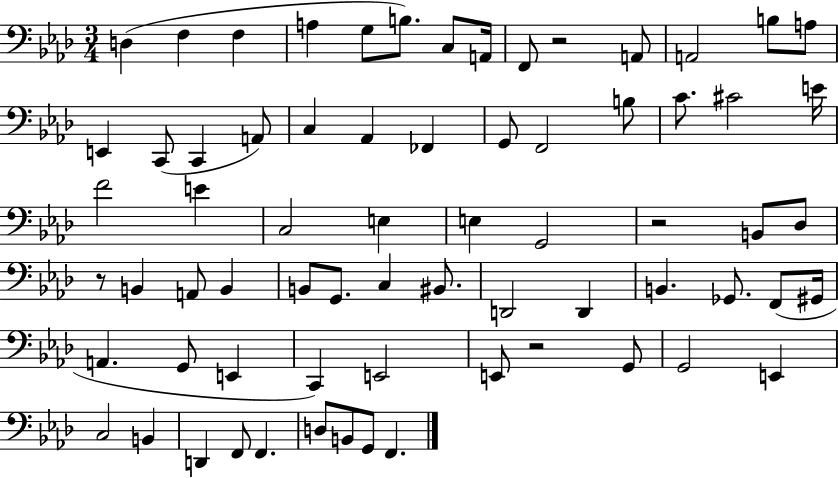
{
  \clef bass
  \numericTimeSignature
  \time 3/4
  \key aes \major
  d4( f4 f4 | a4 g8 b8.) c8 a,16 | f,8 r2 a,8 | a,2 b8 a8 | \break e,4 c,8( c,4 a,8) | c4 aes,4 fes,4 | g,8 f,2 b8 | c'8. cis'2 e'16 | \break f'2 e'4 | c2 e4 | e4 g,2 | r2 b,8 des8 | \break r8 b,4 a,8 b,4 | b,8 g,8. c4 bis,8. | d,2 d,4 | b,4. ges,8. f,8( gis,16 | \break a,4. g,8 e,4 | c,4) e,2 | e,8 r2 g,8 | g,2 e,4 | \break c2 b,4 | d,4 f,8 f,4. | d8 b,8 g,8 f,4. | \bar "|."
}